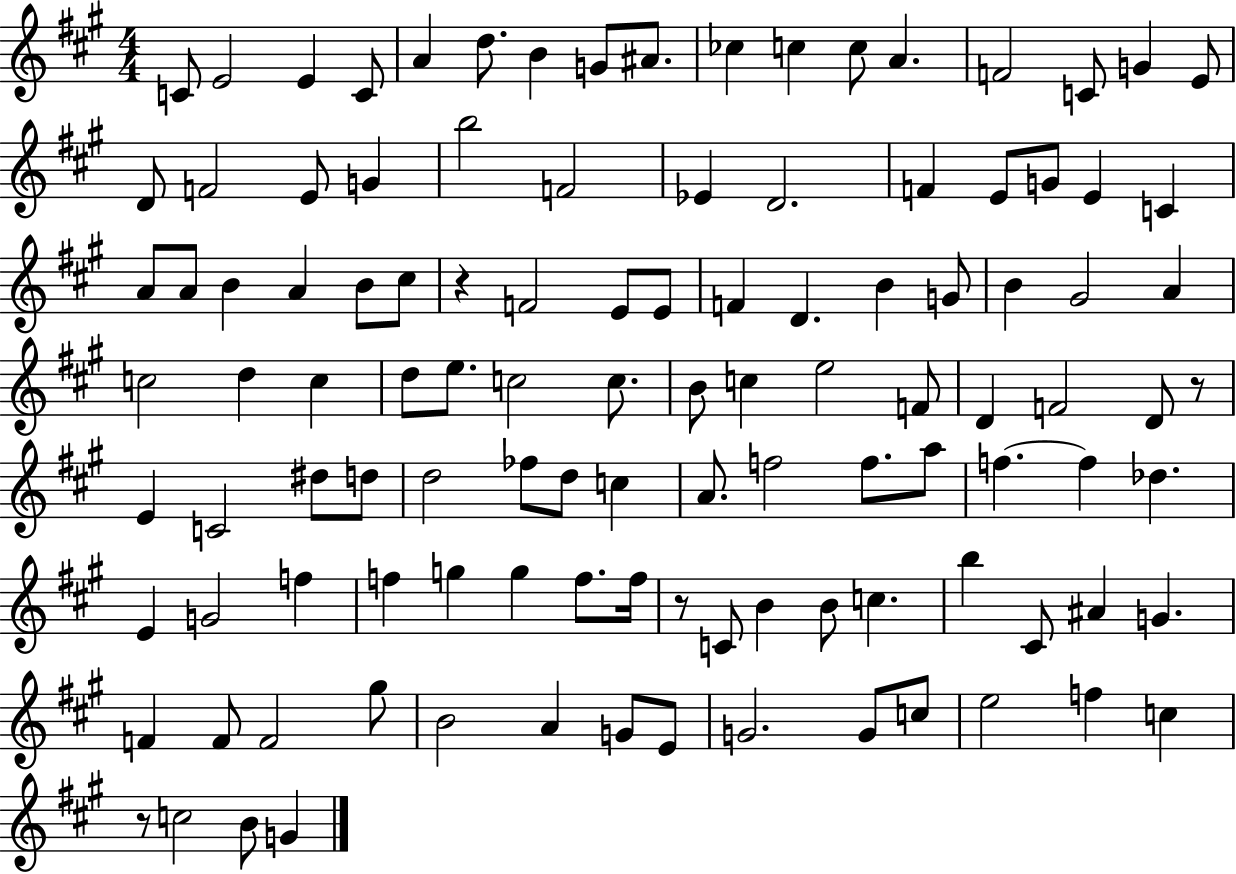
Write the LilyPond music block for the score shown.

{
  \clef treble
  \numericTimeSignature
  \time 4/4
  \key a \major
  c'8 e'2 e'4 c'8 | a'4 d''8. b'4 g'8 ais'8. | ces''4 c''4 c''8 a'4. | f'2 c'8 g'4 e'8 | \break d'8 f'2 e'8 g'4 | b''2 f'2 | ees'4 d'2. | f'4 e'8 g'8 e'4 c'4 | \break a'8 a'8 b'4 a'4 b'8 cis''8 | r4 f'2 e'8 e'8 | f'4 d'4. b'4 g'8 | b'4 gis'2 a'4 | \break c''2 d''4 c''4 | d''8 e''8. c''2 c''8. | b'8 c''4 e''2 f'8 | d'4 f'2 d'8 r8 | \break e'4 c'2 dis''8 d''8 | d''2 fes''8 d''8 c''4 | a'8. f''2 f''8. a''8 | f''4.~ f''4 des''4. | \break e'4 g'2 f''4 | f''4 g''4 g''4 f''8. f''16 | r8 c'8 b'4 b'8 c''4. | b''4 cis'8 ais'4 g'4. | \break f'4 f'8 f'2 gis''8 | b'2 a'4 g'8 e'8 | g'2. g'8 c''8 | e''2 f''4 c''4 | \break r8 c''2 b'8 g'4 | \bar "|."
}